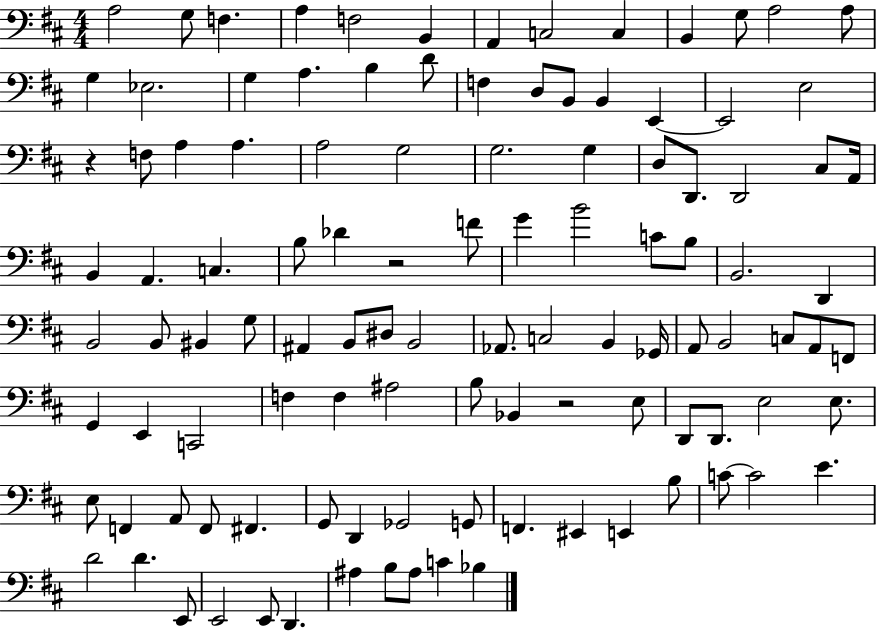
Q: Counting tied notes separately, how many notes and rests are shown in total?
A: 110